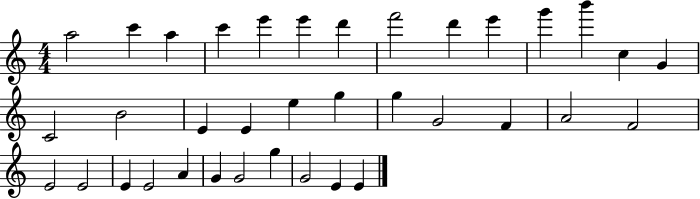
{
  \clef treble
  \numericTimeSignature
  \time 4/4
  \key c \major
  a''2 c'''4 a''4 | c'''4 e'''4 e'''4 d'''4 | f'''2 d'''4 e'''4 | g'''4 b'''4 c''4 g'4 | \break c'2 b'2 | e'4 e'4 e''4 g''4 | g''4 g'2 f'4 | a'2 f'2 | \break e'2 e'2 | e'4 e'2 a'4 | g'4 g'2 g''4 | g'2 e'4 e'4 | \break \bar "|."
}